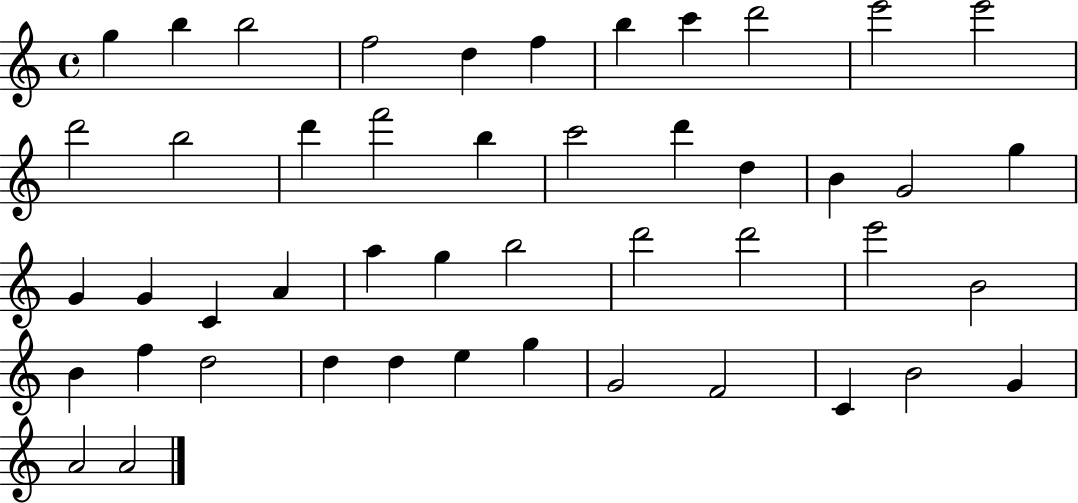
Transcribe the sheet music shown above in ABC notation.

X:1
T:
M:C
L:1/8
K:C
g2 b2 b4 | f4 d2 f2 | b2 c'2 d'4 | e'4 e'4 |
d'4 b4 | d'2 f'4 b2 | c'4 d'2 d2 | B2 G4 g2 |
G2 G2 C2 A2 | a2 g2 b4 | d'4 d'4 | e'4 B4 |
B2 f2 d4 | d2 d2 e2 g2 | G4 F4 | C2 B4 G2 |
A4 A4 |]